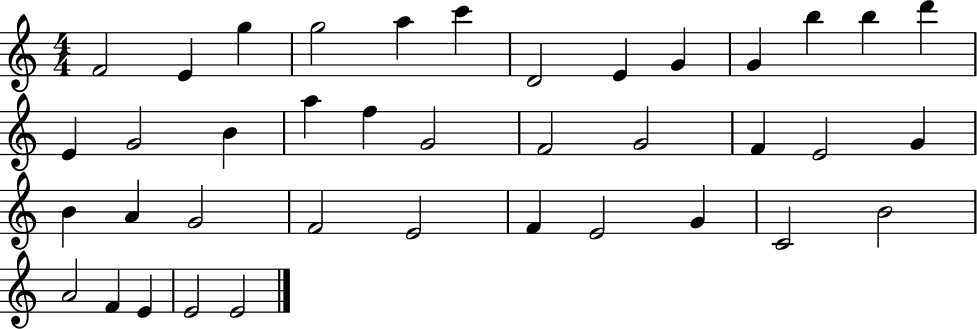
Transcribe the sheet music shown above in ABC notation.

X:1
T:
M:4/4
L:1/8
K:C
F4 E2 g2 | g4 a2 c'2 | D4 E2 G2 | G2 b2 b2 d'2 |
E2 G4 B2 | a2 f2 G4 | F4 G4 | F2 E4 G2 |
B2 A2 G4 | F4 E4 | F2 E4 G2 | C4 B4 |
A4 F2 E2 | E4 E4 |]